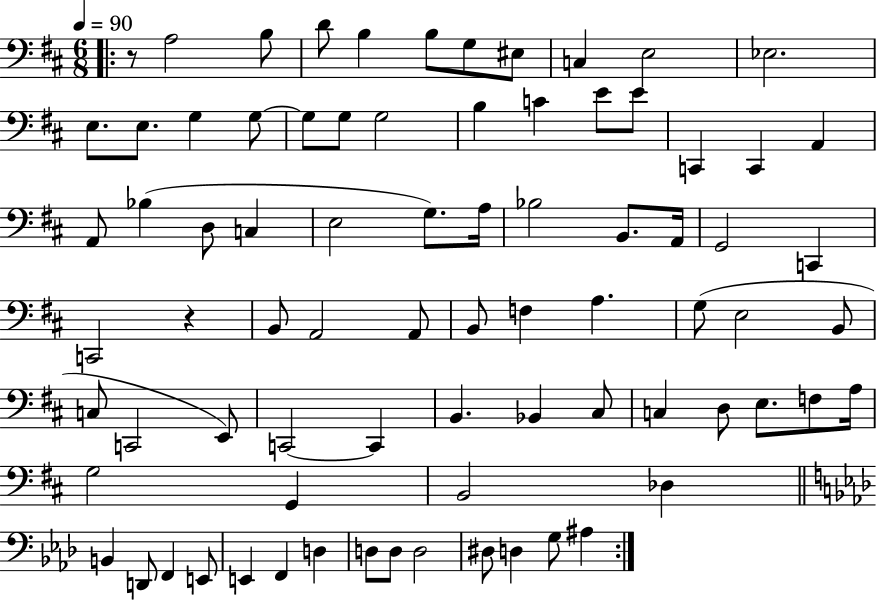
R/e A3/h B3/e D4/e B3/q B3/e G3/e E#3/e C3/q E3/h Eb3/h. E3/e. E3/e. G3/q G3/e G3/e G3/e G3/h B3/q C4/q E4/e E4/e C2/q C2/q A2/q A2/e Bb3/q D3/e C3/q E3/h G3/e. A3/s Bb3/h B2/e. A2/s G2/h C2/q C2/h R/q B2/e A2/h A2/e B2/e F3/q A3/q. G3/e E3/h B2/e C3/e C2/h E2/e C2/h C2/q B2/q. Bb2/q C#3/e C3/q D3/e E3/e. F3/e A3/s G3/h G2/q B2/h Db3/q B2/q D2/e F2/q E2/e E2/q F2/q D3/q D3/e D3/e D3/h D#3/e D3/q G3/e A#3/q